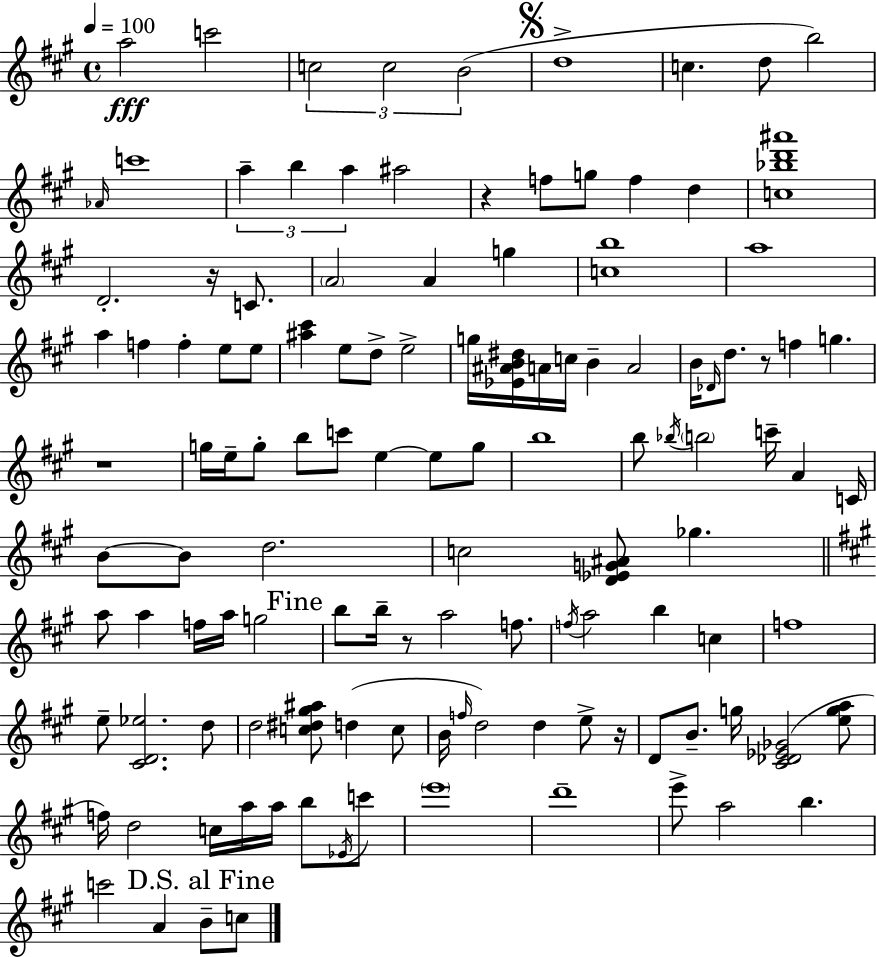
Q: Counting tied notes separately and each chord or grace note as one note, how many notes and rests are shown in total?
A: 122